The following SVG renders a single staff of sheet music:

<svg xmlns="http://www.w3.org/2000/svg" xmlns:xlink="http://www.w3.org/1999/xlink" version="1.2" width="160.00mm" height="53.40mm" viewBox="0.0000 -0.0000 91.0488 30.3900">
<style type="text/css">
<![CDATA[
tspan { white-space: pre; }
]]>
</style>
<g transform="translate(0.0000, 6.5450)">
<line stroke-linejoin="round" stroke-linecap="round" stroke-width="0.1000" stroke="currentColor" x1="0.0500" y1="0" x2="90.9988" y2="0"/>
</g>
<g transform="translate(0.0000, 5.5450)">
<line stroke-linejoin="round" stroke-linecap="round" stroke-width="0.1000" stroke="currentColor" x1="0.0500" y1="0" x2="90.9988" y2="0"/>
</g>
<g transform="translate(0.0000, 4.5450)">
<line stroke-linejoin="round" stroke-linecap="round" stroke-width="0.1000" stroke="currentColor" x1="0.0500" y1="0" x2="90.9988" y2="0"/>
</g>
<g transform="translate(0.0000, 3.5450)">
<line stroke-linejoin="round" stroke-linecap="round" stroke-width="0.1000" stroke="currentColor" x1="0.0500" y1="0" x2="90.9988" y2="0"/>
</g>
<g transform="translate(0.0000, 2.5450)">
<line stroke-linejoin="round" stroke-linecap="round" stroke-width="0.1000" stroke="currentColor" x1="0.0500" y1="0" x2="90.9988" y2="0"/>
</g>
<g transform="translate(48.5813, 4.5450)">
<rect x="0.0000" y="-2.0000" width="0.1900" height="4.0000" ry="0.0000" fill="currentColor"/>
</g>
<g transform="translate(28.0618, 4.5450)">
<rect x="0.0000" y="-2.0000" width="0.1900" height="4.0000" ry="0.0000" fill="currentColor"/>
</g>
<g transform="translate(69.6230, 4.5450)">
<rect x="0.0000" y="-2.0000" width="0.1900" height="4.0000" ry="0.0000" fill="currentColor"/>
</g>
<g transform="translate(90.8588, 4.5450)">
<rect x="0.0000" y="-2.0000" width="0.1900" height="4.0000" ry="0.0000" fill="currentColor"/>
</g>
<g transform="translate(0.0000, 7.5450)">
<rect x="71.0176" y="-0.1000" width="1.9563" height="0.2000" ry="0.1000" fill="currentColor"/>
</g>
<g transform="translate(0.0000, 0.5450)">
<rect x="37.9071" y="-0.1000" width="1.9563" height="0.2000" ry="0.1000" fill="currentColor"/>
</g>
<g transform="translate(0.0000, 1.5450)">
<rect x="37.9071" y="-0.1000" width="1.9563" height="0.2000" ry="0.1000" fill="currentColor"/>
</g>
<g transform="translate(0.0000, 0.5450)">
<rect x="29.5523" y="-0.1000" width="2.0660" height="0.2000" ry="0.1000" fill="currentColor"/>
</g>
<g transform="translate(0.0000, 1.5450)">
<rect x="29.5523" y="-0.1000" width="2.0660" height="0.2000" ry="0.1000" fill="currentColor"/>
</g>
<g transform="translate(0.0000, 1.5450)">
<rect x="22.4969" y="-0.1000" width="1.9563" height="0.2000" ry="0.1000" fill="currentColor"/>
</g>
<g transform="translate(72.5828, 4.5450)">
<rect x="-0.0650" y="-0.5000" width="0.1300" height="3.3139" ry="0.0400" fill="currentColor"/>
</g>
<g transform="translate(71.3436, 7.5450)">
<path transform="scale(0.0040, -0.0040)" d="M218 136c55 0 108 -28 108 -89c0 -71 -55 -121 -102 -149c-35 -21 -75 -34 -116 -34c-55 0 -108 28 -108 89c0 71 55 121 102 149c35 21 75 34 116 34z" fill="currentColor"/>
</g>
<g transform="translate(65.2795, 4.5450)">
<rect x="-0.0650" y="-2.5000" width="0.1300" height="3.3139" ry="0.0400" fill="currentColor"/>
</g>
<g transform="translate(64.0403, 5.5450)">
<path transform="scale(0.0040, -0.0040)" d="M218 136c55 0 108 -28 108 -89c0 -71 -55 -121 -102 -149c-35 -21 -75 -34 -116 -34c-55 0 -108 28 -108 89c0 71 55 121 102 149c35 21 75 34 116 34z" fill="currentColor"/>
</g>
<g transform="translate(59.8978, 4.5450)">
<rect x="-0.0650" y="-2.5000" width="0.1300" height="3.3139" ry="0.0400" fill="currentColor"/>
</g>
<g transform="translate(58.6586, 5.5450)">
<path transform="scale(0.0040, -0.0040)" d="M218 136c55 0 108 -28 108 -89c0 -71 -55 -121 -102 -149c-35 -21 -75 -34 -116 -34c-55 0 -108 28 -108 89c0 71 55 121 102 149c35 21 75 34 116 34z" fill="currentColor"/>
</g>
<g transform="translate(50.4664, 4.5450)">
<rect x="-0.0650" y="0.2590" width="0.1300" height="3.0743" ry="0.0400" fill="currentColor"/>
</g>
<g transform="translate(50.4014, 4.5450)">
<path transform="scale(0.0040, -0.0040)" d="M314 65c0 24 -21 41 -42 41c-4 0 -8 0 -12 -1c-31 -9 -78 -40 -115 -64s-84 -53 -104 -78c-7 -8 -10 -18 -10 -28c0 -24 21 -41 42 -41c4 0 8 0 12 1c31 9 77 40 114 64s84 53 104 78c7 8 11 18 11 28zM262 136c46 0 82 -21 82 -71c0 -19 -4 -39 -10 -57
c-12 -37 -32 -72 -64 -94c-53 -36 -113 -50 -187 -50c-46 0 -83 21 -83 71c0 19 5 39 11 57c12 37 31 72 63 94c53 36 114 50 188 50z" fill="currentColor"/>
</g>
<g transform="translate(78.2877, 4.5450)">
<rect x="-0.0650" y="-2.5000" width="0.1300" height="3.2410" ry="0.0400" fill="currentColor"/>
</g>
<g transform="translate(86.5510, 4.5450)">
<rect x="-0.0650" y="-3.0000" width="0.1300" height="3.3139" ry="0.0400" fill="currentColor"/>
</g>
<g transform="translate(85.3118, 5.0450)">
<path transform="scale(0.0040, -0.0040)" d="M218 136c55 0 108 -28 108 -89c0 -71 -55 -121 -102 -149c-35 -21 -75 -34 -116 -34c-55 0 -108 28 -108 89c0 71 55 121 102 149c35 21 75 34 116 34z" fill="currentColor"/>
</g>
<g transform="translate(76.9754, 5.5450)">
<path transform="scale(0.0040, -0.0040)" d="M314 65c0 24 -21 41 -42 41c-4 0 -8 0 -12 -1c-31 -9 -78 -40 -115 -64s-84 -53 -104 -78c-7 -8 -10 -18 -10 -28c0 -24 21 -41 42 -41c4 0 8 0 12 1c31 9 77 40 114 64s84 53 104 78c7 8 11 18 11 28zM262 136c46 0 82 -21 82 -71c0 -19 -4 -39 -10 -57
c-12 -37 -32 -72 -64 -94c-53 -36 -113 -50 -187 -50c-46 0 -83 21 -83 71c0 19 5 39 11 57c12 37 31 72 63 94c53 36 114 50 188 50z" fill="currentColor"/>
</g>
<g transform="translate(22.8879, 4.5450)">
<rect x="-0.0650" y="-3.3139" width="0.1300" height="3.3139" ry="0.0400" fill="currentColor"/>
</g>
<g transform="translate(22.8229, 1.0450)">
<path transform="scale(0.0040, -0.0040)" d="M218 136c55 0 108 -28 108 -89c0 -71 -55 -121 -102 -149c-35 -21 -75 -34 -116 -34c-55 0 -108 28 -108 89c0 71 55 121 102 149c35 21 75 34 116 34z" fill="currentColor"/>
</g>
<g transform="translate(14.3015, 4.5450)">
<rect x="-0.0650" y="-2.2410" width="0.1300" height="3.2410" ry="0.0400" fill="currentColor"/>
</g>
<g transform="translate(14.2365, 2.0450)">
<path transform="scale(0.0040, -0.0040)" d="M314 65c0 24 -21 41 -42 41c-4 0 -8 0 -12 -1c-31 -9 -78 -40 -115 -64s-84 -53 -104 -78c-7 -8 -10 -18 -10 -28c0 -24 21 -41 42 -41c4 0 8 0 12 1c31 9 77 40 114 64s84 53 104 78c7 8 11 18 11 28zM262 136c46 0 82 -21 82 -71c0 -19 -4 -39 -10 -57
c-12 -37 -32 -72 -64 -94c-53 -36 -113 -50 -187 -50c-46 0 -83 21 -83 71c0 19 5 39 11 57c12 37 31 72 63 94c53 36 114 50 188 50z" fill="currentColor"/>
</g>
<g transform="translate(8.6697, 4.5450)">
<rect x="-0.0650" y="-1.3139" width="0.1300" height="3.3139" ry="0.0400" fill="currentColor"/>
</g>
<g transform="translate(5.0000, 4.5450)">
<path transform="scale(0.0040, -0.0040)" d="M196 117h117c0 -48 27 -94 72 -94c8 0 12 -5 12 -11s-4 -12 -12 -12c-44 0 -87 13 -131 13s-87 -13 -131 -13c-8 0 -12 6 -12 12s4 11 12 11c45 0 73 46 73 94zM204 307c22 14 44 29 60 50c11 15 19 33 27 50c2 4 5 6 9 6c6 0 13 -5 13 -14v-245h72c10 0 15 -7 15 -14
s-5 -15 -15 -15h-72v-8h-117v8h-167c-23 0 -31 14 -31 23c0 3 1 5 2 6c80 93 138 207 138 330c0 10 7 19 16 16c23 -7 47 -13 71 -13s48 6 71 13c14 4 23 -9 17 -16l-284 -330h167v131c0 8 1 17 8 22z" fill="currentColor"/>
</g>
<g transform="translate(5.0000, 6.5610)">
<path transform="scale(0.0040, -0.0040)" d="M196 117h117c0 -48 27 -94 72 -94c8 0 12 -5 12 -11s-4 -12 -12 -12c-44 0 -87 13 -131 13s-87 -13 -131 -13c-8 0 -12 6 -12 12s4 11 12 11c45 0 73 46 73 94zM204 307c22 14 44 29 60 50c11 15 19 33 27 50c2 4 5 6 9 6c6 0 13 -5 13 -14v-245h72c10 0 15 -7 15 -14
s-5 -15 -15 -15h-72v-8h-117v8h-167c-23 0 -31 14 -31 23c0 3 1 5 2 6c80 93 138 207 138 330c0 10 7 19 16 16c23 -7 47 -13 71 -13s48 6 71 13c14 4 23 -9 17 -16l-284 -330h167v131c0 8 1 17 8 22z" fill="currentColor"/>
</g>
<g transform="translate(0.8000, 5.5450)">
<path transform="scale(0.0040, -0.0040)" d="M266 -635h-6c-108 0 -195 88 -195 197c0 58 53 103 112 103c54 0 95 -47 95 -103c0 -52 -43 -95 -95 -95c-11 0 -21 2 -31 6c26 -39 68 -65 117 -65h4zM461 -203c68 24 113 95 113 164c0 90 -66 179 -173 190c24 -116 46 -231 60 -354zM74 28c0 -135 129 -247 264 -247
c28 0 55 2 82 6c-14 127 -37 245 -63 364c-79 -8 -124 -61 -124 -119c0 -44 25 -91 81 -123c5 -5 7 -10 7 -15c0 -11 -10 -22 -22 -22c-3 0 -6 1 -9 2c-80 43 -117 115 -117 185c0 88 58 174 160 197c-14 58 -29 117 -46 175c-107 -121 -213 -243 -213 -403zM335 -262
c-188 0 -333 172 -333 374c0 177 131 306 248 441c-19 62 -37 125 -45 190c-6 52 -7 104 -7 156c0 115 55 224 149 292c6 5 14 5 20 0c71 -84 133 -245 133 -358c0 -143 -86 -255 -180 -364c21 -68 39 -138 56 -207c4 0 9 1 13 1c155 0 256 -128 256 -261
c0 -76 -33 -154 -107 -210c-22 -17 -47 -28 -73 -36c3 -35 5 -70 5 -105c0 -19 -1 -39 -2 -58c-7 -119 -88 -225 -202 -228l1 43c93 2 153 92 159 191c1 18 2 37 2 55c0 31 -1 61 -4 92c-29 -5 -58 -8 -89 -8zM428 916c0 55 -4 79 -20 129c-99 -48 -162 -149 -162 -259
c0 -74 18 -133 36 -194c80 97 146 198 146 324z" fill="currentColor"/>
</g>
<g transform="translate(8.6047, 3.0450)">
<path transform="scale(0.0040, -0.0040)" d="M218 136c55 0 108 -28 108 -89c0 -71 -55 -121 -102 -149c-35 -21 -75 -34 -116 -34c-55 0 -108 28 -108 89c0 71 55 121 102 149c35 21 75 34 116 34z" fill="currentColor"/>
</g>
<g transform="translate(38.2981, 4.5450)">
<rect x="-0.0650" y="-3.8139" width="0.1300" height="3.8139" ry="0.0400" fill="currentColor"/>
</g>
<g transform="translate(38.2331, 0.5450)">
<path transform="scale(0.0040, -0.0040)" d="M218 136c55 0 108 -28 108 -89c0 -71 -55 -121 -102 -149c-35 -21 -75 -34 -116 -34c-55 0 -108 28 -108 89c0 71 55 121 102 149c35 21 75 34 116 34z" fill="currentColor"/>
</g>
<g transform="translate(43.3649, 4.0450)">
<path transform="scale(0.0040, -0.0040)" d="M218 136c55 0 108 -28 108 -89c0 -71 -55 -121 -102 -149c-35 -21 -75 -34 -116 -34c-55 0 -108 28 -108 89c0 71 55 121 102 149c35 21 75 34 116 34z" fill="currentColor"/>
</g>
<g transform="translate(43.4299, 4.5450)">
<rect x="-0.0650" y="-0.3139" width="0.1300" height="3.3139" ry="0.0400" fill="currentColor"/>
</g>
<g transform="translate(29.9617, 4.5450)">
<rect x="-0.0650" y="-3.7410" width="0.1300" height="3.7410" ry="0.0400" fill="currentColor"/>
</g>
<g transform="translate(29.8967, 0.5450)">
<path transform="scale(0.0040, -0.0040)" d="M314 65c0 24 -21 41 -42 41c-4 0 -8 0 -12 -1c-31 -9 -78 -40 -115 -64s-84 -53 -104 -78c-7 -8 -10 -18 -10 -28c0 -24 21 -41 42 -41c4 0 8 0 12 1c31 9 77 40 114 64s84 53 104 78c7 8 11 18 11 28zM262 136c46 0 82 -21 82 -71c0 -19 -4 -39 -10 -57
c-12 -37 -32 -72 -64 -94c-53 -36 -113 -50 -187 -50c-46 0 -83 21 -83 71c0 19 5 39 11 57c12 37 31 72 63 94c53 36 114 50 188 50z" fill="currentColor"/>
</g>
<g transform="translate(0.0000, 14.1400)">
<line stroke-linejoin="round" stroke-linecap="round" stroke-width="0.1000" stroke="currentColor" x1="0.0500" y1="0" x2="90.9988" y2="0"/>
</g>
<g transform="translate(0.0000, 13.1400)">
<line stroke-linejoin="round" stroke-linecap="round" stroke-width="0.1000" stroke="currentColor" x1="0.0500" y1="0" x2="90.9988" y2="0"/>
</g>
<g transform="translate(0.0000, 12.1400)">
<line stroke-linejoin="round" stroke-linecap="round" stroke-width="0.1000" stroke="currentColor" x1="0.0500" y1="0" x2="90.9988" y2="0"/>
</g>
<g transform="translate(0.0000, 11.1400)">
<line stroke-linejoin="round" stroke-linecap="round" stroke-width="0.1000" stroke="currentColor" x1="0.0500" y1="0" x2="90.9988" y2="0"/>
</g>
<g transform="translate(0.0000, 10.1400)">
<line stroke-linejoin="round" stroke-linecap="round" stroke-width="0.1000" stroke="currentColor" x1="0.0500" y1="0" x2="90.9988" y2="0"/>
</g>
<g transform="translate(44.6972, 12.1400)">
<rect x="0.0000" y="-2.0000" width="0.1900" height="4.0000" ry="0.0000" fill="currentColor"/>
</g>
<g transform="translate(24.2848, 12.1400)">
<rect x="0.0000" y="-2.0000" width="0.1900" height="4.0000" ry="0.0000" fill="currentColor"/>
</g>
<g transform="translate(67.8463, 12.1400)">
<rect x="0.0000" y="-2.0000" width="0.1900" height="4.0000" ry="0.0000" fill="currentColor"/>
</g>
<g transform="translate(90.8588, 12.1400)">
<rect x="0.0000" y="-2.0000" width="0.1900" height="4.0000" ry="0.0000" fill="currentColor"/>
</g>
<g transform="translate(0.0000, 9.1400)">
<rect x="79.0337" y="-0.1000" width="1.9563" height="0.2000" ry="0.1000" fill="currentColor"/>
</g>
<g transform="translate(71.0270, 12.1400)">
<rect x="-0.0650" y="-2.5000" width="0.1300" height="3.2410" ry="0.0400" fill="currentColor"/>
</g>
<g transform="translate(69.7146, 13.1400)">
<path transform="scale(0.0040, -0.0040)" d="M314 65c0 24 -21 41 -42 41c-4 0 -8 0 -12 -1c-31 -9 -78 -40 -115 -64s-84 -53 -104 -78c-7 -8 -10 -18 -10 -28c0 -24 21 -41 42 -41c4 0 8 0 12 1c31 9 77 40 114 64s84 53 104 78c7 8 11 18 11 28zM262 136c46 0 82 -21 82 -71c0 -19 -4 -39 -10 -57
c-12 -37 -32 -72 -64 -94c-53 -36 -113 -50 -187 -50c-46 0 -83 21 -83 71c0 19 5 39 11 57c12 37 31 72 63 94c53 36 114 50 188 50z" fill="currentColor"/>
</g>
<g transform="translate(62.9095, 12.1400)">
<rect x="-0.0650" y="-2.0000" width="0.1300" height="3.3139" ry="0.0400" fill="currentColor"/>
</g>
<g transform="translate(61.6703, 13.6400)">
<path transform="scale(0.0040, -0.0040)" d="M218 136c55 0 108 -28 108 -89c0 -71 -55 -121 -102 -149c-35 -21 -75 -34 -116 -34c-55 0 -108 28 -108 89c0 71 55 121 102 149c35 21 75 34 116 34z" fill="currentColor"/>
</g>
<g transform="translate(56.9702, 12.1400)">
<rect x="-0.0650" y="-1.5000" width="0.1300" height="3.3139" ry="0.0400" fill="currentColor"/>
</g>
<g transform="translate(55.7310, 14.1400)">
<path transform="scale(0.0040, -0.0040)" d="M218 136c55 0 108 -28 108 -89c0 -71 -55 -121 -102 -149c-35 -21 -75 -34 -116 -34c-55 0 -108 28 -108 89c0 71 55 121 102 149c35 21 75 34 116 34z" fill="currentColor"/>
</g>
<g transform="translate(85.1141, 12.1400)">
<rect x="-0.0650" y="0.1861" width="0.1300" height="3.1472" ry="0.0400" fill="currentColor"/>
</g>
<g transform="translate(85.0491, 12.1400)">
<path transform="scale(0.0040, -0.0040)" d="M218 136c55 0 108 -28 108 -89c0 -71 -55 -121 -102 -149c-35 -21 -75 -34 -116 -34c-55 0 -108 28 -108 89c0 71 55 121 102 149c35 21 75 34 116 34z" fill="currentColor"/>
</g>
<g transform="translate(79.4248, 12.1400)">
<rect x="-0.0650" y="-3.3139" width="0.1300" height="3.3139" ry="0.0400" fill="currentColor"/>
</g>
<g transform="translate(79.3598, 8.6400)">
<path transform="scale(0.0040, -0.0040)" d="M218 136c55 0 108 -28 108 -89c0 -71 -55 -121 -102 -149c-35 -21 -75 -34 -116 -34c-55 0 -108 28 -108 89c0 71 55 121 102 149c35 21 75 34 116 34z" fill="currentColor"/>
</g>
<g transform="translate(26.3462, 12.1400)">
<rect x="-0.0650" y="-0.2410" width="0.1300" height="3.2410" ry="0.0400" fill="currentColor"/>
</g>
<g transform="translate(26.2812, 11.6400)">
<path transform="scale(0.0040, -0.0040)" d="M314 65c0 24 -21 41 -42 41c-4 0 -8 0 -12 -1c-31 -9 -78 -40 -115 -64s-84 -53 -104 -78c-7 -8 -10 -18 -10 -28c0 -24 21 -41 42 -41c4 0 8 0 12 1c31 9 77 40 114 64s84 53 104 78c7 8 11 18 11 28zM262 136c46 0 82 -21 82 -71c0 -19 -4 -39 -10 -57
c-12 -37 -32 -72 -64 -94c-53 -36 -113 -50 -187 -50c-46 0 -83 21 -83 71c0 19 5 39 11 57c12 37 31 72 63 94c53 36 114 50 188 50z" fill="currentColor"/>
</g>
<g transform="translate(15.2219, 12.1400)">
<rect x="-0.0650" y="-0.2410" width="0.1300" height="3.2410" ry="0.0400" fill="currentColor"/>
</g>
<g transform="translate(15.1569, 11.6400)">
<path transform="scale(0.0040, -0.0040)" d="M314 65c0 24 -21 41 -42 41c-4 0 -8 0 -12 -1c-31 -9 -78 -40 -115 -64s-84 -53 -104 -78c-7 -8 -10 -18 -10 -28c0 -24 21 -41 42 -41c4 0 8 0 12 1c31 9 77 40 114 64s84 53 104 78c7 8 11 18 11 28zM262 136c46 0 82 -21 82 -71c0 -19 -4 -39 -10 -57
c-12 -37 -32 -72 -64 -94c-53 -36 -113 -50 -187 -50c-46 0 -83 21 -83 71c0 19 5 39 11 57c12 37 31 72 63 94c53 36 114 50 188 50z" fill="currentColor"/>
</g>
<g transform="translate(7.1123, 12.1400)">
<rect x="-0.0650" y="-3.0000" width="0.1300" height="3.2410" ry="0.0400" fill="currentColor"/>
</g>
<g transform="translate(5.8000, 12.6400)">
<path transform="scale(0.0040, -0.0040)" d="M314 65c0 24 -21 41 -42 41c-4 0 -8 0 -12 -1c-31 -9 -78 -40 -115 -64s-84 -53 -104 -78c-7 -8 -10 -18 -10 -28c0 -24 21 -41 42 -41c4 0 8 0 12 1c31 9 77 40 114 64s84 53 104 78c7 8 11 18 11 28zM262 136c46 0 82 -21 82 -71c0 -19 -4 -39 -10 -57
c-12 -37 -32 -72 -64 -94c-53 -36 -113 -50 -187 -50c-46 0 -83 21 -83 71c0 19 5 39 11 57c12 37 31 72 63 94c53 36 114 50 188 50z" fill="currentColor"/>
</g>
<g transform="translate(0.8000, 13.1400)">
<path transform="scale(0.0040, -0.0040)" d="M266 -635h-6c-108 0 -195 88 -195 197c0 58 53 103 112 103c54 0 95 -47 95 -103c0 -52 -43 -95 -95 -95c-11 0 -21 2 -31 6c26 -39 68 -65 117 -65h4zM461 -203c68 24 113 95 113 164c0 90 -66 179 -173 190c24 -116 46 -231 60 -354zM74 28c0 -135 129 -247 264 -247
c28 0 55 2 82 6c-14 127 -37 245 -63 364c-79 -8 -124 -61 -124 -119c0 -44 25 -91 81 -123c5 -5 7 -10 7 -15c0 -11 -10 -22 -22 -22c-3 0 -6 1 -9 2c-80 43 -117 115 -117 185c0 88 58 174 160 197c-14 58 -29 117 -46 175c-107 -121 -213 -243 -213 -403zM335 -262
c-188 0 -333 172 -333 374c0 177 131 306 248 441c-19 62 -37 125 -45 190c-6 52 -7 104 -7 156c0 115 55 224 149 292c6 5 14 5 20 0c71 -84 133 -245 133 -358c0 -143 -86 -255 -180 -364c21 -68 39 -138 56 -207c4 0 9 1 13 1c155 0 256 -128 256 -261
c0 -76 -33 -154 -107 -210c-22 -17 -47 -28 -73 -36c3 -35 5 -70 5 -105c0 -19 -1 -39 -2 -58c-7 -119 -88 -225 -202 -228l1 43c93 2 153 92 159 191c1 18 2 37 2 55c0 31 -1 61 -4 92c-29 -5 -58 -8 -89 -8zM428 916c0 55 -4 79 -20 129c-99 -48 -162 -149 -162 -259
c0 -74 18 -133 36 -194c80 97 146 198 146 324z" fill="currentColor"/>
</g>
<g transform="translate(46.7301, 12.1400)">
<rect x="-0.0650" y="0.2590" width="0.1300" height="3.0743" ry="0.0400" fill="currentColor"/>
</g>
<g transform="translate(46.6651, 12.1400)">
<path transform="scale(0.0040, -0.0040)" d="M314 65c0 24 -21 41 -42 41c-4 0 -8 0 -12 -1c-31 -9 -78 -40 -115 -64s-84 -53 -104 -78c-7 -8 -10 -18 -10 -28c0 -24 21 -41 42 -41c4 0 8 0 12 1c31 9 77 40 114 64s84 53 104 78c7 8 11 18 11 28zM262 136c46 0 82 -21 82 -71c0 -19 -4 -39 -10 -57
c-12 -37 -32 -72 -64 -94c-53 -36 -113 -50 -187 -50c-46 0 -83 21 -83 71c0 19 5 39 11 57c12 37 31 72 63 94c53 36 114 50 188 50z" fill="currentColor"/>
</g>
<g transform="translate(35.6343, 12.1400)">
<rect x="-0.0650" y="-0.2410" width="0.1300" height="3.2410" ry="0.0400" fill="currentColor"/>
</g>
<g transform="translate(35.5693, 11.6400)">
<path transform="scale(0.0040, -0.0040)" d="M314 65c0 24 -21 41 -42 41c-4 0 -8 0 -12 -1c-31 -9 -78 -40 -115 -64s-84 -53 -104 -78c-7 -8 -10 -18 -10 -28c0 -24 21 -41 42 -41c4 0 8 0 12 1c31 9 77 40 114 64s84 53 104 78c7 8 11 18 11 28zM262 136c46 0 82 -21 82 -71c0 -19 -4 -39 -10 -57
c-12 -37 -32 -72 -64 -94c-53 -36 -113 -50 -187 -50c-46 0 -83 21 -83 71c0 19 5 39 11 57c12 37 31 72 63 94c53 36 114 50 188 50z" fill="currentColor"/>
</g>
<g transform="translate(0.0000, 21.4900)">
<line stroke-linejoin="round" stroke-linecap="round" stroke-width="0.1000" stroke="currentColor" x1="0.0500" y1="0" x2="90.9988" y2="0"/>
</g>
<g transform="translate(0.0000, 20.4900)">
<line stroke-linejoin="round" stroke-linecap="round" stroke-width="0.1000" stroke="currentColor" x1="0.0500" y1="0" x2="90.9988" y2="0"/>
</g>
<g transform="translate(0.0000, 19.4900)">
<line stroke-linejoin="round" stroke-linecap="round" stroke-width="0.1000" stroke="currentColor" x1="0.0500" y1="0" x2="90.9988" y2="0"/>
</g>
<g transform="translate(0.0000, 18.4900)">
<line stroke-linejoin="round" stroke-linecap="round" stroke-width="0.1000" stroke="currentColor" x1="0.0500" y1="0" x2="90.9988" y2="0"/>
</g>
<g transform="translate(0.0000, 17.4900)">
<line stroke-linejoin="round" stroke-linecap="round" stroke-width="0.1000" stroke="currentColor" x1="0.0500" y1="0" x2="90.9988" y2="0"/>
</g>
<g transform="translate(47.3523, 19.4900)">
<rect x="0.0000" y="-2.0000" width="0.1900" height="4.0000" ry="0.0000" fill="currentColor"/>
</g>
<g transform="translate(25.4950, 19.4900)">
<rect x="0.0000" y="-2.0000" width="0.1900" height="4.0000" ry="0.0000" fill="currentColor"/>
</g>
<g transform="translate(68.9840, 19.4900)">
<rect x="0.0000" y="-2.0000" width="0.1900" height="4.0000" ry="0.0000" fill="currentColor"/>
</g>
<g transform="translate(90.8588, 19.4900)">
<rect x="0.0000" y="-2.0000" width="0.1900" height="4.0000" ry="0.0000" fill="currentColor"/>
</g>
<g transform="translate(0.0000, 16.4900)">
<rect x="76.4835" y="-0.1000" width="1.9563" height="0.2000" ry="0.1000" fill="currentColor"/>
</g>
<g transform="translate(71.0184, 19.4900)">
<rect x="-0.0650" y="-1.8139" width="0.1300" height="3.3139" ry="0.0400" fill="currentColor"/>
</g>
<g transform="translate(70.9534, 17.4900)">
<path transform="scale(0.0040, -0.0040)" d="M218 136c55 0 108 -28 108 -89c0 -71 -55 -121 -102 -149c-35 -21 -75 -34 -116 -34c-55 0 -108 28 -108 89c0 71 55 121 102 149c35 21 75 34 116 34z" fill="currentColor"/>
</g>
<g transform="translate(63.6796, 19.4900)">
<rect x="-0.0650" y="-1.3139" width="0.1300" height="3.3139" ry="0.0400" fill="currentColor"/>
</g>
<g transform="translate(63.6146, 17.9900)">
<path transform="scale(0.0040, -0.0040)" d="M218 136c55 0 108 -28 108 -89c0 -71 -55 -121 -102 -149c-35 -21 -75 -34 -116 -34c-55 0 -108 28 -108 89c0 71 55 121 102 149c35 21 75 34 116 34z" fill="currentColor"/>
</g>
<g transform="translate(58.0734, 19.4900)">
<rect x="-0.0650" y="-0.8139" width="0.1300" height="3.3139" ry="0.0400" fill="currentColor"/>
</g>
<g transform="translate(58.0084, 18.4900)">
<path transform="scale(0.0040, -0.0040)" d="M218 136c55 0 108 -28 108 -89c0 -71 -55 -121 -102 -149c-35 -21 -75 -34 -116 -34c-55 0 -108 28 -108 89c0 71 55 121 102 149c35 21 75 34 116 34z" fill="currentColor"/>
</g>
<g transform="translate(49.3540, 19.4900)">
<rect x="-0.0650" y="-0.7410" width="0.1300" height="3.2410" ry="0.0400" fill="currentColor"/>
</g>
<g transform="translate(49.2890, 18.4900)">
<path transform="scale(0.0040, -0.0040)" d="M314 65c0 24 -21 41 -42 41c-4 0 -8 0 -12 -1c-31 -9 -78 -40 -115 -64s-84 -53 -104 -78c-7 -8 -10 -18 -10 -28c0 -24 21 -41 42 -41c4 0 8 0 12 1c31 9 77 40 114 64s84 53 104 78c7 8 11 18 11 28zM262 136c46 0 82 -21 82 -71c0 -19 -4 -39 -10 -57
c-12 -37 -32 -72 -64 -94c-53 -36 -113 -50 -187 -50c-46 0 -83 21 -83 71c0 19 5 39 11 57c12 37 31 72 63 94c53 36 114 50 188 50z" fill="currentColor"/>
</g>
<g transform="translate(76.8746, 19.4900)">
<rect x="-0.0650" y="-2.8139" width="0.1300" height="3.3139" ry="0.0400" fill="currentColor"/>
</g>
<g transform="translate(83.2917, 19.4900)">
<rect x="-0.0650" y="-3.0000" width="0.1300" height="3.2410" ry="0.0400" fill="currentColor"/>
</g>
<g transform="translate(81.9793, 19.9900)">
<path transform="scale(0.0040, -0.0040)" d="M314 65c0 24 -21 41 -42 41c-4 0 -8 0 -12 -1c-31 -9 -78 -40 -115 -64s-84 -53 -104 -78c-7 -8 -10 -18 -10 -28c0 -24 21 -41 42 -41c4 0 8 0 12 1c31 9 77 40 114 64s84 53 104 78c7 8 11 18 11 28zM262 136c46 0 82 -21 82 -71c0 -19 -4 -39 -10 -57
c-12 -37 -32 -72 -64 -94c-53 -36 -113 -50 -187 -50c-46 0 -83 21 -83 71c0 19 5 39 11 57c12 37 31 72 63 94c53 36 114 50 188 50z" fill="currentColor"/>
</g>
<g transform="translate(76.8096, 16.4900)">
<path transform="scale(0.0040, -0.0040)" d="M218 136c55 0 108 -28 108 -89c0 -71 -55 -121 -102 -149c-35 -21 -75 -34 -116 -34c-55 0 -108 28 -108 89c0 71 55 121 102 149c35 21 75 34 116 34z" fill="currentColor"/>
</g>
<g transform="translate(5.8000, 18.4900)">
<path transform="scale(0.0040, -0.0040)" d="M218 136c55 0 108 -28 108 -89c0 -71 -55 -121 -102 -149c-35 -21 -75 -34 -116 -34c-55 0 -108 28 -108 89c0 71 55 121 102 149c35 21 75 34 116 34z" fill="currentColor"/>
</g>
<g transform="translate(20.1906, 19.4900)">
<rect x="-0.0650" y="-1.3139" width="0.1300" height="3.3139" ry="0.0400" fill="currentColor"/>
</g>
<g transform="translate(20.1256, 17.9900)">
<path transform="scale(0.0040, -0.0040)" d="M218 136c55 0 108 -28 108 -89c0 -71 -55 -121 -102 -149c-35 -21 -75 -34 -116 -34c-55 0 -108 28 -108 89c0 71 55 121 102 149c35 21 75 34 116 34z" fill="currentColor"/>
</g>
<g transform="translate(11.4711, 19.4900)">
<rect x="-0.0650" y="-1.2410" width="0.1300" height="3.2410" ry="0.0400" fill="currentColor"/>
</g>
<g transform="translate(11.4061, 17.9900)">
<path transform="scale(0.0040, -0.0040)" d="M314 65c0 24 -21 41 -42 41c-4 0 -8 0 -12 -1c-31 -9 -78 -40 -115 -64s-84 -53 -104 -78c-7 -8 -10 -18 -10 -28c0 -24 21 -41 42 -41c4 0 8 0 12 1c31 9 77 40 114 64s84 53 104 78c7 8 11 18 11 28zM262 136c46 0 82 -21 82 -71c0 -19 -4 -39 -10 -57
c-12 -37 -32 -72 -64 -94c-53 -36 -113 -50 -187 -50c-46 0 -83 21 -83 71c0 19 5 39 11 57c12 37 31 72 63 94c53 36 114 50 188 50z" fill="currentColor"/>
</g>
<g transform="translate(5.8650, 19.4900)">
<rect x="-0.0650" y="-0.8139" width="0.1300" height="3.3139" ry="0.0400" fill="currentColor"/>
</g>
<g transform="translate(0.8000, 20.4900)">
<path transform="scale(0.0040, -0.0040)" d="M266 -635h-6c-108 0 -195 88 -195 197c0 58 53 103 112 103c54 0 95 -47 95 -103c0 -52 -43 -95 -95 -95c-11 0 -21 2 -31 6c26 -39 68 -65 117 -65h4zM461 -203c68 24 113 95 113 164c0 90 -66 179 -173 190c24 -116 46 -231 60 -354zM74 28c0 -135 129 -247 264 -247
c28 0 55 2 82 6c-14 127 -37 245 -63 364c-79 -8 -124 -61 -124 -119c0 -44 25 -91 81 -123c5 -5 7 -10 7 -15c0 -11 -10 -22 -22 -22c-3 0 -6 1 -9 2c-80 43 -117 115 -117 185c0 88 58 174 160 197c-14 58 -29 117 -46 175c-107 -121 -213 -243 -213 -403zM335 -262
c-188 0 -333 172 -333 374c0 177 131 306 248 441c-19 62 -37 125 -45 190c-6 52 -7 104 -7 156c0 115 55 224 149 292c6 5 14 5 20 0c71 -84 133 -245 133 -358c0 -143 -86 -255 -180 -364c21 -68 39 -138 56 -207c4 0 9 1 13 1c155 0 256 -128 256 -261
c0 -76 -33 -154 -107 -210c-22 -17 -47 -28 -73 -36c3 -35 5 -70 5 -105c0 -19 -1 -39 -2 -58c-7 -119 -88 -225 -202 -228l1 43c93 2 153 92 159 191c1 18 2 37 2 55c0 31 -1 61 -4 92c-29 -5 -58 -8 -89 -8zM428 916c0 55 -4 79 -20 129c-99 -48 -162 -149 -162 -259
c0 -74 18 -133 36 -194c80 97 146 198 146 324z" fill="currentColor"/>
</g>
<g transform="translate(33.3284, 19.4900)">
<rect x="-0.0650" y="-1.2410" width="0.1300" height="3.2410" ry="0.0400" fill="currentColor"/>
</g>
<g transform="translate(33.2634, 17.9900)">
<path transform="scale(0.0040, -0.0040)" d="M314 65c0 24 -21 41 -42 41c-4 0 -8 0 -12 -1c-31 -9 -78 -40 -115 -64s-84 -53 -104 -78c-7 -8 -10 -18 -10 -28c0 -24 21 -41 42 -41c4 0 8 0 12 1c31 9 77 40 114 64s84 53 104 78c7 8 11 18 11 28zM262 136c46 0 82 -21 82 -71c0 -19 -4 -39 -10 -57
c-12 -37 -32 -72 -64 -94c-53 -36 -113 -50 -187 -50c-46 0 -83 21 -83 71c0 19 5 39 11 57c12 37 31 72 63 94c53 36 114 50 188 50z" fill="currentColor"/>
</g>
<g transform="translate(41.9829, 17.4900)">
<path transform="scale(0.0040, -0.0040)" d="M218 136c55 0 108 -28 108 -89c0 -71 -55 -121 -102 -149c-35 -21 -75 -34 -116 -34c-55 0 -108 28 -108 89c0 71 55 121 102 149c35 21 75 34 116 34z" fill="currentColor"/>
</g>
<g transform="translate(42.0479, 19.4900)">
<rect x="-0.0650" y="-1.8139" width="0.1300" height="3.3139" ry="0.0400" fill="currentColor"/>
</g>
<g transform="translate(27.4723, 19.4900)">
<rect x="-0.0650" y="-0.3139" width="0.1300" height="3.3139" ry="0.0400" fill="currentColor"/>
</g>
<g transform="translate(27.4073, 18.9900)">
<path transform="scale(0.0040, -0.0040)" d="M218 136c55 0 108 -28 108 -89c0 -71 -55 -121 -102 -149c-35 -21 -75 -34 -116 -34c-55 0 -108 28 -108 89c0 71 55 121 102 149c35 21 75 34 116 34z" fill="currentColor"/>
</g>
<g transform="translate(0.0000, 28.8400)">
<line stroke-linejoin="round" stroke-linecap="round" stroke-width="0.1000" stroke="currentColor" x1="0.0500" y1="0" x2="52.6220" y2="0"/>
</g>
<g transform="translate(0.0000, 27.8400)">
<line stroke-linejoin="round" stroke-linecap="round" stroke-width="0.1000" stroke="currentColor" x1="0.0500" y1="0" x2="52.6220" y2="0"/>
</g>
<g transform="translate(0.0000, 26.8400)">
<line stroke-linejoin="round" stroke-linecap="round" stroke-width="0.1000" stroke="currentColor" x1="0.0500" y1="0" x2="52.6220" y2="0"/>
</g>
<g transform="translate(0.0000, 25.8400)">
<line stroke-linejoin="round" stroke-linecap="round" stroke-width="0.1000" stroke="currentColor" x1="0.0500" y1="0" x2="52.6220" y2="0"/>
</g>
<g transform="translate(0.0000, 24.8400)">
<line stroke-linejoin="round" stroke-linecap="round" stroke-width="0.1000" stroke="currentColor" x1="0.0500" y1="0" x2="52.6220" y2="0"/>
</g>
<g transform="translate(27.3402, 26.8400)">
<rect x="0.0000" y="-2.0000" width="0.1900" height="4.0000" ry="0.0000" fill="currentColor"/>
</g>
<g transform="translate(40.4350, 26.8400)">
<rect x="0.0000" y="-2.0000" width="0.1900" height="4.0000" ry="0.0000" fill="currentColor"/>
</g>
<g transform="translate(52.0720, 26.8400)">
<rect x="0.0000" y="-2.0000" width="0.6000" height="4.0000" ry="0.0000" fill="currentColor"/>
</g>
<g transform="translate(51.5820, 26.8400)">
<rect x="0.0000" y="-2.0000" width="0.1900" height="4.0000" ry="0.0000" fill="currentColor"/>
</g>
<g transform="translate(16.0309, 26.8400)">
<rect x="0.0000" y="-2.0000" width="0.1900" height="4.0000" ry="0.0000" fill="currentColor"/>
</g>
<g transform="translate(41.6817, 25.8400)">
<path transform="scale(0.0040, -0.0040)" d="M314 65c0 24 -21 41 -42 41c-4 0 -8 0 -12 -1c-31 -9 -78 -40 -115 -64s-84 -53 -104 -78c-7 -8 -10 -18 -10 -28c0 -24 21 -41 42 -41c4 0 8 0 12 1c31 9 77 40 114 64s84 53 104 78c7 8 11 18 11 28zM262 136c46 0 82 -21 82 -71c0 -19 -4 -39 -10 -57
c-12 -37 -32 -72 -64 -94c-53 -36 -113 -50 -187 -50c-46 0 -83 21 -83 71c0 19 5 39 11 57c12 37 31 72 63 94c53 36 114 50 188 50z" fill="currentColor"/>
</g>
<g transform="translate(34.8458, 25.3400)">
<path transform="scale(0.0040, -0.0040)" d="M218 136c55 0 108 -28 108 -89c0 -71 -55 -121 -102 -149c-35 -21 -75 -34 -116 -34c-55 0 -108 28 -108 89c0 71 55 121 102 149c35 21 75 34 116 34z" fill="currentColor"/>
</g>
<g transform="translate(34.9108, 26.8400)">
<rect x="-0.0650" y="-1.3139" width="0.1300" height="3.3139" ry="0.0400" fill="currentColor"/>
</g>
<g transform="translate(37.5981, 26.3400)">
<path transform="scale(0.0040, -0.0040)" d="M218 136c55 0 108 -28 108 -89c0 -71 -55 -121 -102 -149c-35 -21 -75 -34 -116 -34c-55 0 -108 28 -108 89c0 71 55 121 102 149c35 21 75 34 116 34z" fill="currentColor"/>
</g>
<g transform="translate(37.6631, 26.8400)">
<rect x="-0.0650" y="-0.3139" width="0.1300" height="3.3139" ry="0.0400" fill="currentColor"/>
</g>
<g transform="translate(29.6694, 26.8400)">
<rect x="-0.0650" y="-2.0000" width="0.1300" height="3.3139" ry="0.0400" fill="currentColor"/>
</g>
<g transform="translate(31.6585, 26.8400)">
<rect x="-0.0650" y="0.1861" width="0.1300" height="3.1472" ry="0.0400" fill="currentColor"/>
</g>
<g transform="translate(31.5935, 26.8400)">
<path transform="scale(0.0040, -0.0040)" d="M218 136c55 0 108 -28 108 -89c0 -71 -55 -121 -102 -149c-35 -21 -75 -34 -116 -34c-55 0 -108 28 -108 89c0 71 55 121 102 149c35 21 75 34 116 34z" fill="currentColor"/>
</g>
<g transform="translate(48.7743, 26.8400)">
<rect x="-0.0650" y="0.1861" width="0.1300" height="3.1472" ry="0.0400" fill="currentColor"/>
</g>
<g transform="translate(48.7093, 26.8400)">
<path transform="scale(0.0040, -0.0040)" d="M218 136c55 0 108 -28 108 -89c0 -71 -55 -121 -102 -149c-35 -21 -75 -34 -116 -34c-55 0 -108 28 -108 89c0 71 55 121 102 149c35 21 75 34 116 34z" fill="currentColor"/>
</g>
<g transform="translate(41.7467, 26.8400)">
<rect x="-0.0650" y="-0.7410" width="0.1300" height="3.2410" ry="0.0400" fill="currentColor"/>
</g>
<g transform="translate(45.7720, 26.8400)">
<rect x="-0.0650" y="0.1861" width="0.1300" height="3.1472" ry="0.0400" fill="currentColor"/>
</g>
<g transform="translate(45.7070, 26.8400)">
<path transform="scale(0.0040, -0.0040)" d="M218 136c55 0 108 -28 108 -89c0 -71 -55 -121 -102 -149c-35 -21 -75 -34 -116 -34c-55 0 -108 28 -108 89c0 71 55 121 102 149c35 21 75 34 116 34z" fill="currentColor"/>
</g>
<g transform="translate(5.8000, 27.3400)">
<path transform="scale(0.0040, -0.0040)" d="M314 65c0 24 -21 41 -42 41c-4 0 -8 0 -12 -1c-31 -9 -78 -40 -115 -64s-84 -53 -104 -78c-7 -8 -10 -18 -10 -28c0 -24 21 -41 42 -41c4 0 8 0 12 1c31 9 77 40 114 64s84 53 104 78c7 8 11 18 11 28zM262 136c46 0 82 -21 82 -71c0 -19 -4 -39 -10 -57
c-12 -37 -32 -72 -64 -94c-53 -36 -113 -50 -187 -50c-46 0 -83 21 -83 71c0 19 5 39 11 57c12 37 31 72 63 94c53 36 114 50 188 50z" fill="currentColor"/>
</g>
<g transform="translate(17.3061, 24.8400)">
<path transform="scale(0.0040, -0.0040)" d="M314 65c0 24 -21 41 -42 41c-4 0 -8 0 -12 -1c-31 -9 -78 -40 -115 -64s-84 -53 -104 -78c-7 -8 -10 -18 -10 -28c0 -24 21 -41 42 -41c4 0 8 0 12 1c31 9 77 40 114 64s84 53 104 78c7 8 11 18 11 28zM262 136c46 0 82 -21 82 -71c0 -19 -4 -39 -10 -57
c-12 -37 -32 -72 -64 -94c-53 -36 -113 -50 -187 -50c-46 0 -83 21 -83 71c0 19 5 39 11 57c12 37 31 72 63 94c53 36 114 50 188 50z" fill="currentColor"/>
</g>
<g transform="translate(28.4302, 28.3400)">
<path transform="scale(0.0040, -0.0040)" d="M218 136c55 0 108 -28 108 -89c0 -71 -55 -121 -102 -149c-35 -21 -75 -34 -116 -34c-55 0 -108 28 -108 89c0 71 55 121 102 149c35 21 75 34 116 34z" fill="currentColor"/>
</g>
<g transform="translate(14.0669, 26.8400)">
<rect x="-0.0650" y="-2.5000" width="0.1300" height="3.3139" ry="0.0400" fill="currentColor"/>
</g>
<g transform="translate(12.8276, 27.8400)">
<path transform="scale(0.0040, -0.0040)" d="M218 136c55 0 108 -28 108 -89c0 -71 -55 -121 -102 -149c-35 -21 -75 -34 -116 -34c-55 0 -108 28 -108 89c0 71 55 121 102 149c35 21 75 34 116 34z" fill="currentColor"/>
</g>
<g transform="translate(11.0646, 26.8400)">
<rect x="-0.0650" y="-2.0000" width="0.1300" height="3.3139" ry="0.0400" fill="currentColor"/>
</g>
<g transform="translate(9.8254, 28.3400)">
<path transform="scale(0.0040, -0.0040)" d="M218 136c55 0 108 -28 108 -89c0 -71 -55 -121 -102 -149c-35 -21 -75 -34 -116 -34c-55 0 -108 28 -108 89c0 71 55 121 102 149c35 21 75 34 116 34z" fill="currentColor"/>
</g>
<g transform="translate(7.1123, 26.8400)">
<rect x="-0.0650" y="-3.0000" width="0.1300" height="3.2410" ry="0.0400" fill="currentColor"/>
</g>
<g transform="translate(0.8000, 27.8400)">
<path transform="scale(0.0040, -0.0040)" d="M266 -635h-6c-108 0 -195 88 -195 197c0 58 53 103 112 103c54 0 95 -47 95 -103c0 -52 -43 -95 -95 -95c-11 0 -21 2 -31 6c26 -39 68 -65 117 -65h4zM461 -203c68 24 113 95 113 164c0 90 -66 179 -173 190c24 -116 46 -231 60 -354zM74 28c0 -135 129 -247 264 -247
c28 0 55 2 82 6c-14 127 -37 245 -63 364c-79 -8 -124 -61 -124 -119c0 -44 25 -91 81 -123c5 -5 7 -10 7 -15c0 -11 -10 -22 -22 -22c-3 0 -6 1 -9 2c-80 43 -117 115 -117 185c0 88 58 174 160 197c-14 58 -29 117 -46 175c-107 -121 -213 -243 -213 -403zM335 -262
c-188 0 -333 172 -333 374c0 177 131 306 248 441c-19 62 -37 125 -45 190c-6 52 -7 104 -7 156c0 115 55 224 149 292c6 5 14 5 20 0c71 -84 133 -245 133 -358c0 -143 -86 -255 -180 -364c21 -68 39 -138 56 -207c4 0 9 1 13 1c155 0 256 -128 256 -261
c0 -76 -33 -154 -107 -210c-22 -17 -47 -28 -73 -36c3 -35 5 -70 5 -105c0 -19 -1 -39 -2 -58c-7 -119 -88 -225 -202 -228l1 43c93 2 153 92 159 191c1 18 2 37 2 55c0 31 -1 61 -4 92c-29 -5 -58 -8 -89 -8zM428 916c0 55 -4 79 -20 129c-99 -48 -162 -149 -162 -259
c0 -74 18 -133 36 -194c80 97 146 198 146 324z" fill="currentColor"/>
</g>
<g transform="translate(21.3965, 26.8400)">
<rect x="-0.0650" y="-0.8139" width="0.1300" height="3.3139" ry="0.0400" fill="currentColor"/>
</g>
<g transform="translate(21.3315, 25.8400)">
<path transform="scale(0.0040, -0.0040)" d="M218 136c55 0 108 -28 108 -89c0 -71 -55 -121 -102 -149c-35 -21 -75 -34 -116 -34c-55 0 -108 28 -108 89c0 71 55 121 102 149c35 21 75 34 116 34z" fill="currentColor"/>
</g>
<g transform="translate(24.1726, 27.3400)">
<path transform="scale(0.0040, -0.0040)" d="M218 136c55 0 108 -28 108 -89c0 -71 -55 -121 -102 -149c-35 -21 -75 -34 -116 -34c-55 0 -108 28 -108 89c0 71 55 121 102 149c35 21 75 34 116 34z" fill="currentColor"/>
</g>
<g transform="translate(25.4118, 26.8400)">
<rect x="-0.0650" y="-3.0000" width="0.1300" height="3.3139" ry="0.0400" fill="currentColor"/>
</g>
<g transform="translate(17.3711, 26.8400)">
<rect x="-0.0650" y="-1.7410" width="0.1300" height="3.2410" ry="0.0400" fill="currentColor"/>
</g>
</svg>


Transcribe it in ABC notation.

X:1
T:
M:4/4
L:1/8
K:C
e2 g4 b2 | c'4 c'2 c2 | B4 G2 G2 | C2 G4 A2 |
A4 c4 | c4 c4 | B4 E2 F2 | G4 b2 B2 |
d2 e4 e2 | c2 e4 f2 | d4 d2 e2 | f2 a2 A4 |
A4 F2 G2 | f4 d2 A2 | F2 B2 e2 c2 | d4 B2 B2 |]